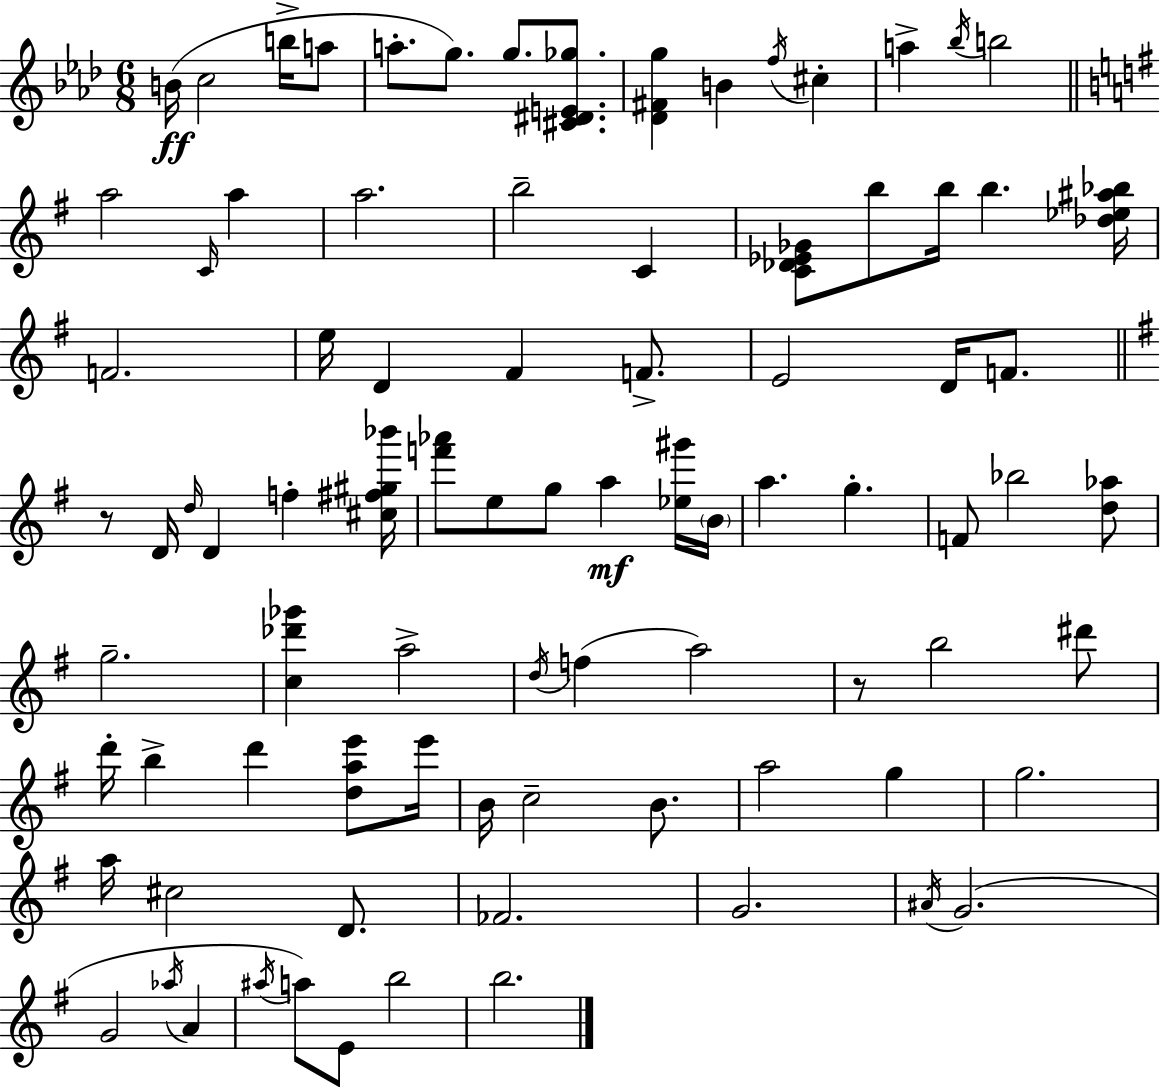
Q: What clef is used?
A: treble